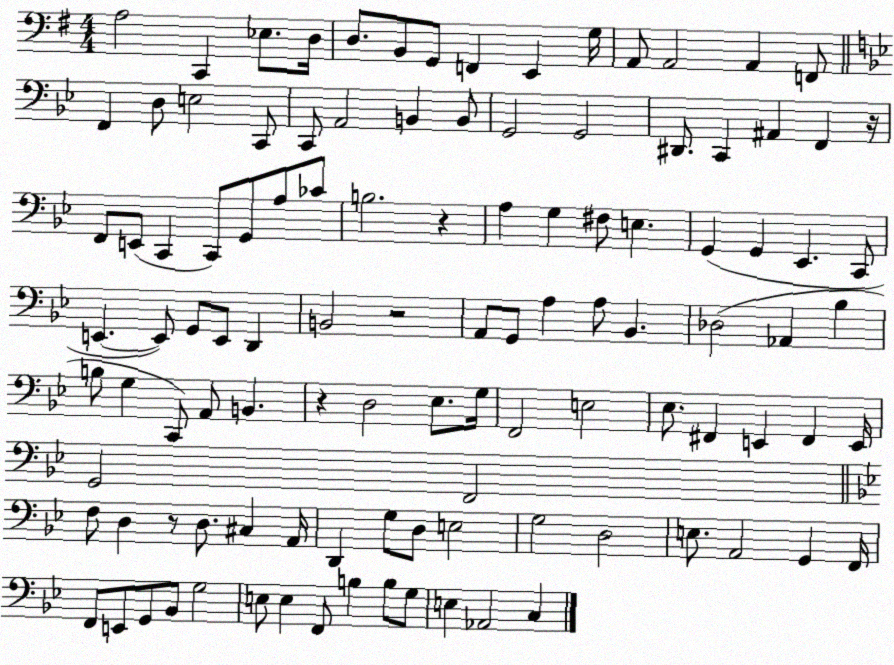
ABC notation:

X:1
T:
M:4/4
L:1/8
K:G clef=bass
A,4 C,,2 _E,3/2 D,/2 | D,3/2 B,, G,, =F,,2 E,,2 G,/2 | A,, A,,4 A,,2 =F,, ||
K:Bb clef=bass
F,,2 D, =E,4 C,, | C,, A,,4 =B,,2 =B,, | G,,4 G,,4 | ^D,,3/2 C,,2 ^A,,2 F,,2 z/2 |
F,, (=E,, C,,2 C,,) G,, A, _C | =B,6 z2 | A,2 G,2 ^F, =E,3 | (G,,2 G,,2 E,,3 C,, |
=E,,3- =E,,) G,, =E,, D,,2 | =B,,4 z4 | A,, G,, A,2 A, B,,3 | (_D,4 _A,,2 B,2 |
=B, G,2 C,,) A,, =B,,3 | z2 D,4 E,3/2 G,/2 | F,,4 =E,4 | E,3/2 ^F,,2 =E,,2 ^F,,2 =E,,/2 |
G,,4 F,,4 ||
K:Bb clef=bass
F, D,2 z D,3/2 ^C,2 A,,/2 | D,,2 G, D, =E,4 | G,4 D,4 | =E,3/2 A,,4 G,,2 F,,/2 |
F,, =E,, G,, B,, G,4 | =E, =E,2 F,, =B,2 =B, G, | =E,2 _A,,4 C,2 |]